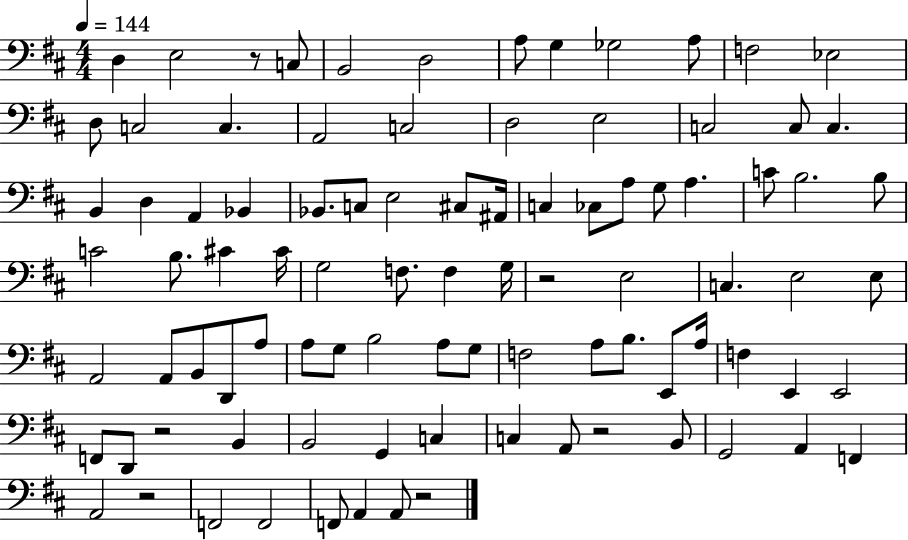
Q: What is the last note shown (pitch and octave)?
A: A2